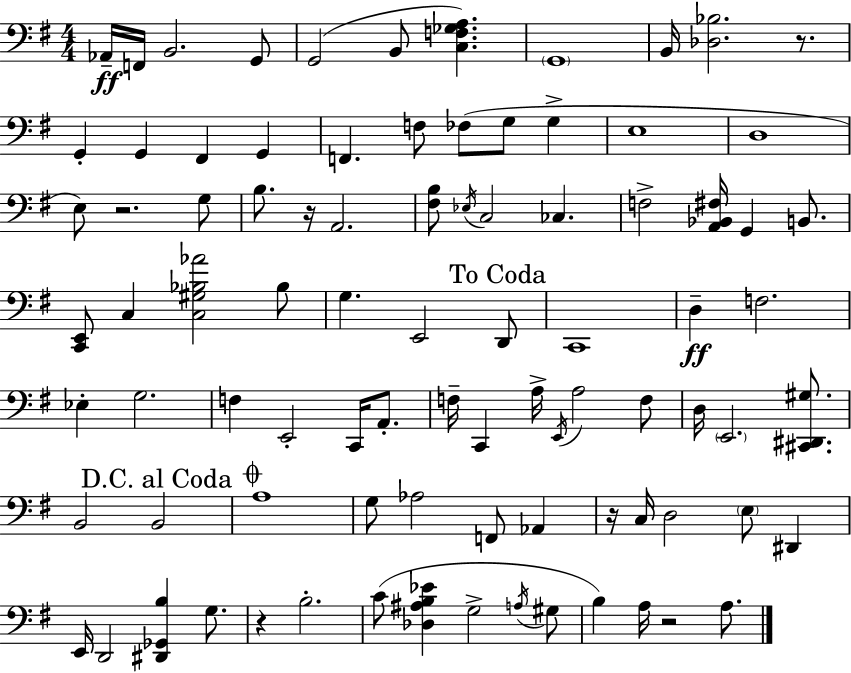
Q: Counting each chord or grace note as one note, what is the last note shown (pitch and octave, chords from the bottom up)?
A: A3